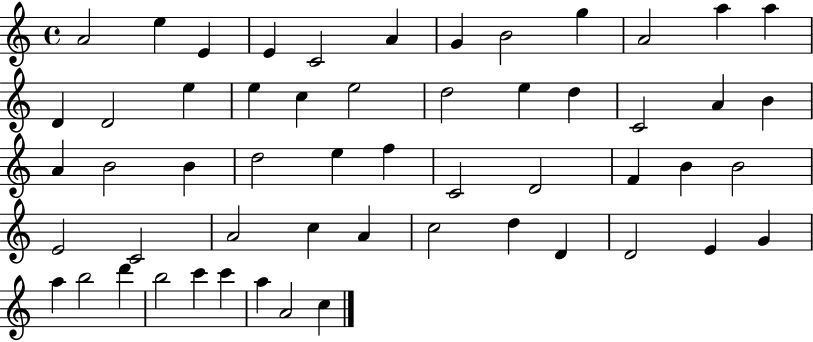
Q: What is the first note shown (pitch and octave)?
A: A4